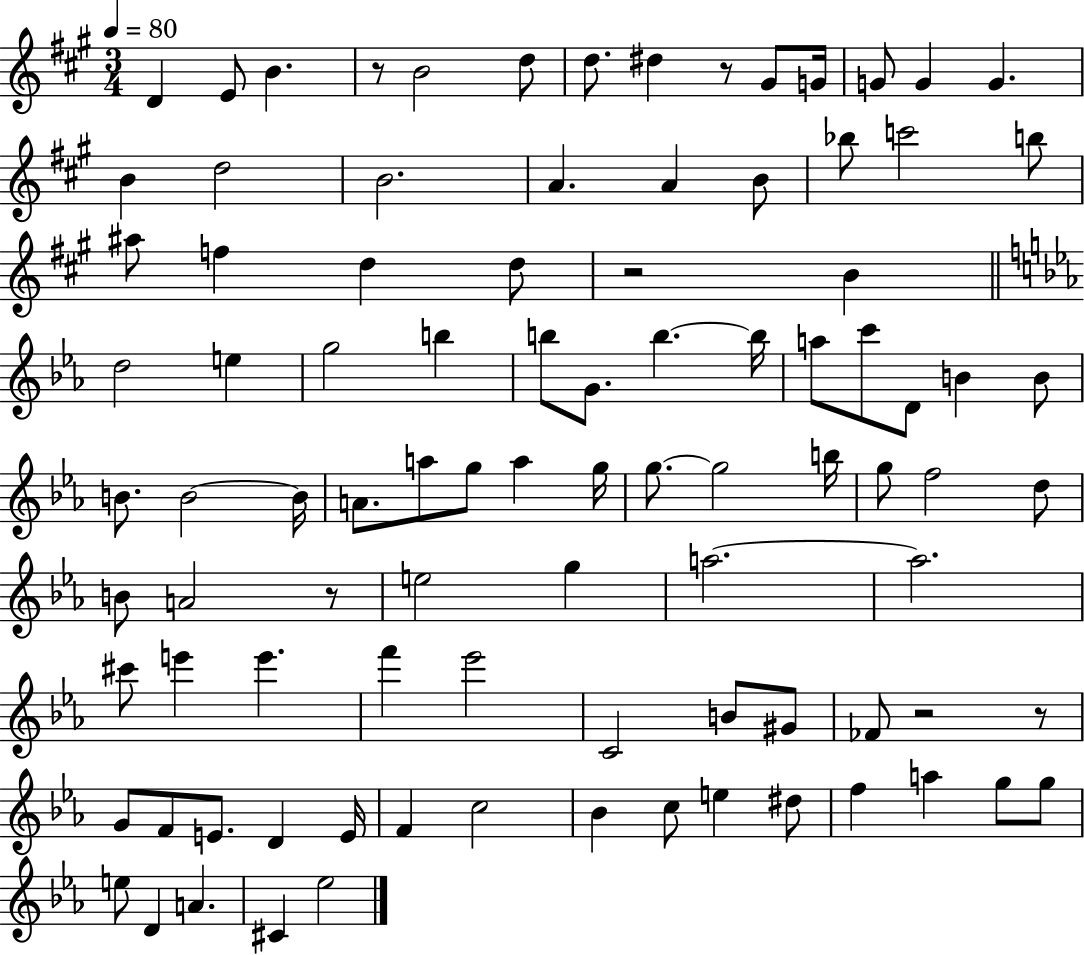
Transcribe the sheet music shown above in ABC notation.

X:1
T:
M:3/4
L:1/8
Q:1/4=80
K:A
D2 E B3 | z B4 d | d3/2 ^d2 z G =G/2 | =G =G2 =G3 |
B2 d4 | B6 | A3 A2 B | _b =c'4 =b |
^a =f2 d2 d | z4 B2 ||
K:Cm
d4 =e2 | g4 =b2 | =b G3/2 =b3- =b/2 | =a c' D =B2 =B |
=B3/2 =B4- =B/2 | =A3/2 =a g =a2 g/2 | g3/2- g4 =b/2 | g f4 d |
=B =A4 z | =e4 g2 | =a6- | =a6 |
^c' =e'2 =e'3 | f'2 e'4 | C4 =B ^G | _F z4 z |
G F =E3/2 D2 =E/2 | F2 c4 | B2 c =e2 ^d | f2 =a2 g g |
=e D2 =A3 | ^C2 e4 |]